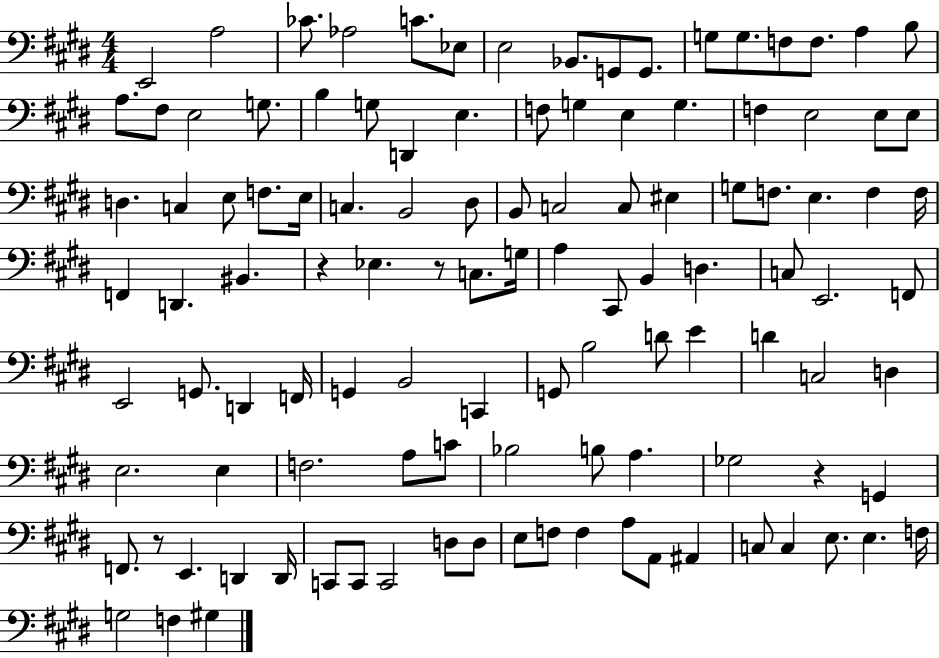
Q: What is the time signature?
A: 4/4